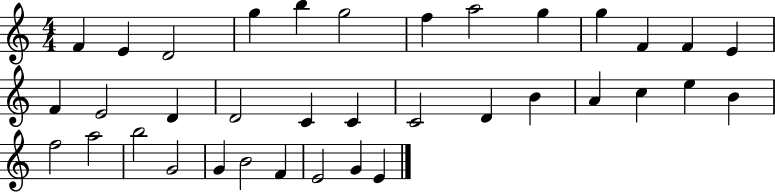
F4/q E4/q D4/h G5/q B5/q G5/h F5/q A5/h G5/q G5/q F4/q F4/q E4/q F4/q E4/h D4/q D4/h C4/q C4/q C4/h D4/q B4/q A4/q C5/q E5/q B4/q F5/h A5/h B5/h G4/h G4/q B4/h F4/q E4/h G4/q E4/q